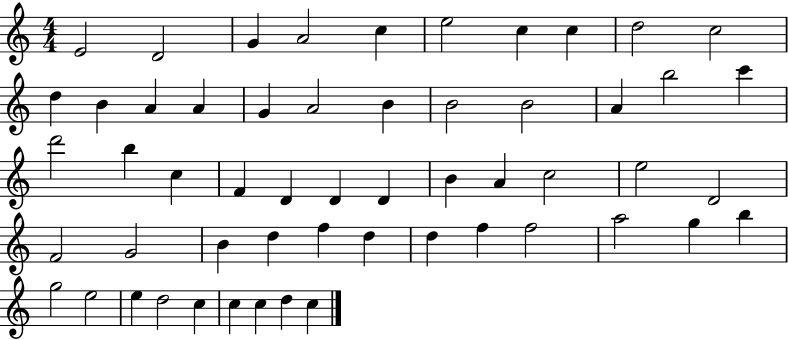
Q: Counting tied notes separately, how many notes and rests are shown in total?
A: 55